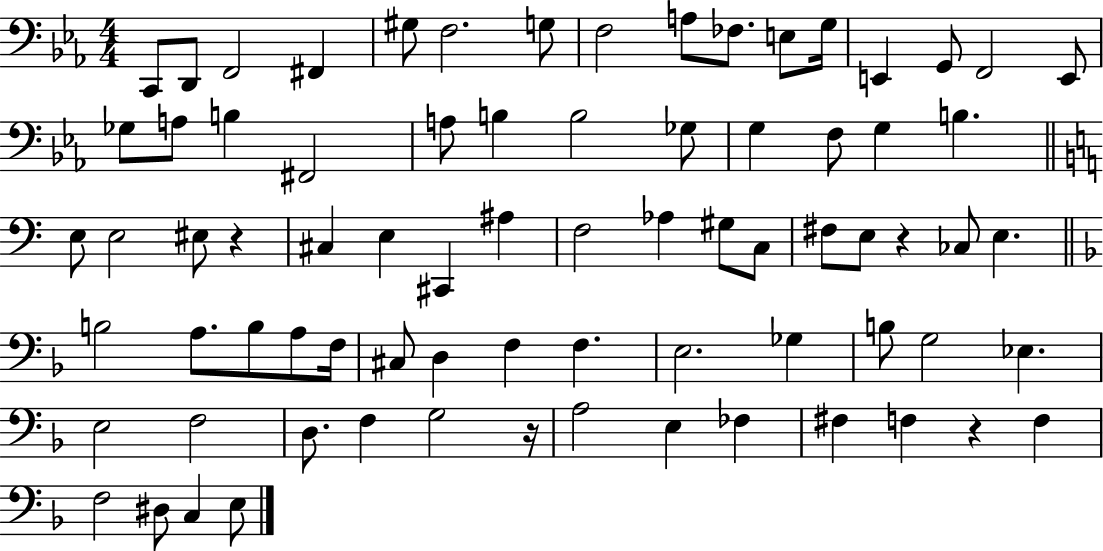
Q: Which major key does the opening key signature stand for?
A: Eb major